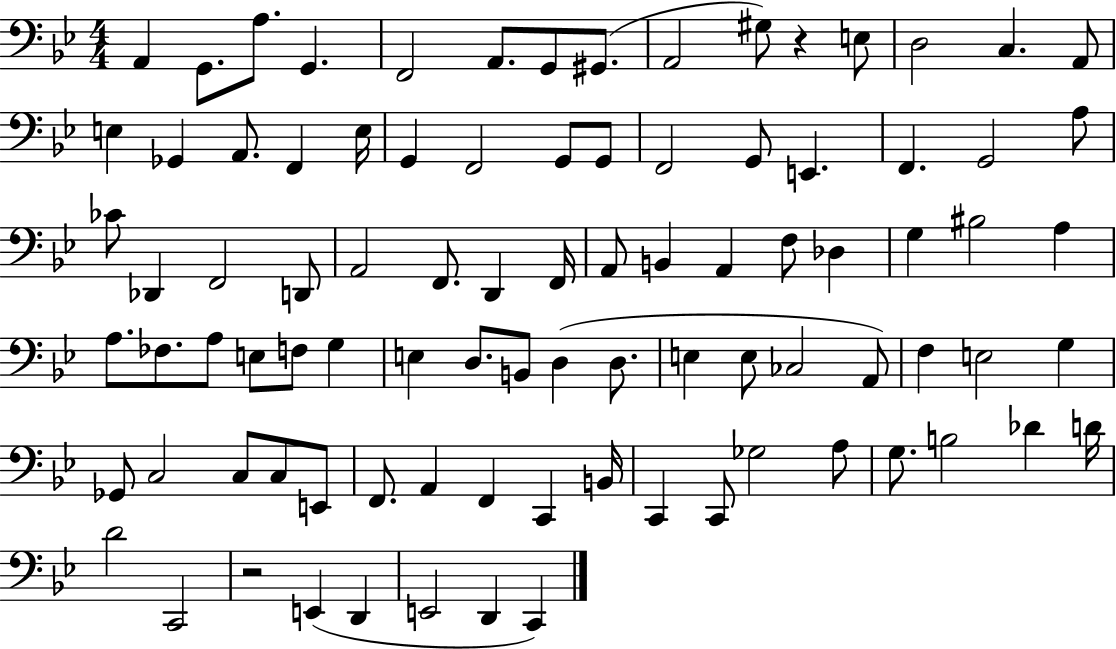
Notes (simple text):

A2/q G2/e. A3/e. G2/q. F2/h A2/e. G2/e G#2/e. A2/h G#3/e R/q E3/e D3/h C3/q. A2/e E3/q Gb2/q A2/e. F2/q E3/s G2/q F2/h G2/e G2/e F2/h G2/e E2/q. F2/q. G2/h A3/e Cb4/e Db2/q F2/h D2/e A2/h F2/e. D2/q F2/s A2/e B2/q A2/q F3/e Db3/q G3/q B#3/h A3/q A3/e. Fb3/e. A3/e E3/e F3/e G3/q E3/q D3/e. B2/e D3/q D3/e. E3/q E3/e Cb3/h A2/e F3/q E3/h G3/q Gb2/e C3/h C3/e C3/e E2/e F2/e. A2/q F2/q C2/q B2/s C2/q C2/e Gb3/h A3/e G3/e. B3/h Db4/q D4/s D4/h C2/h R/h E2/q D2/q E2/h D2/q C2/q